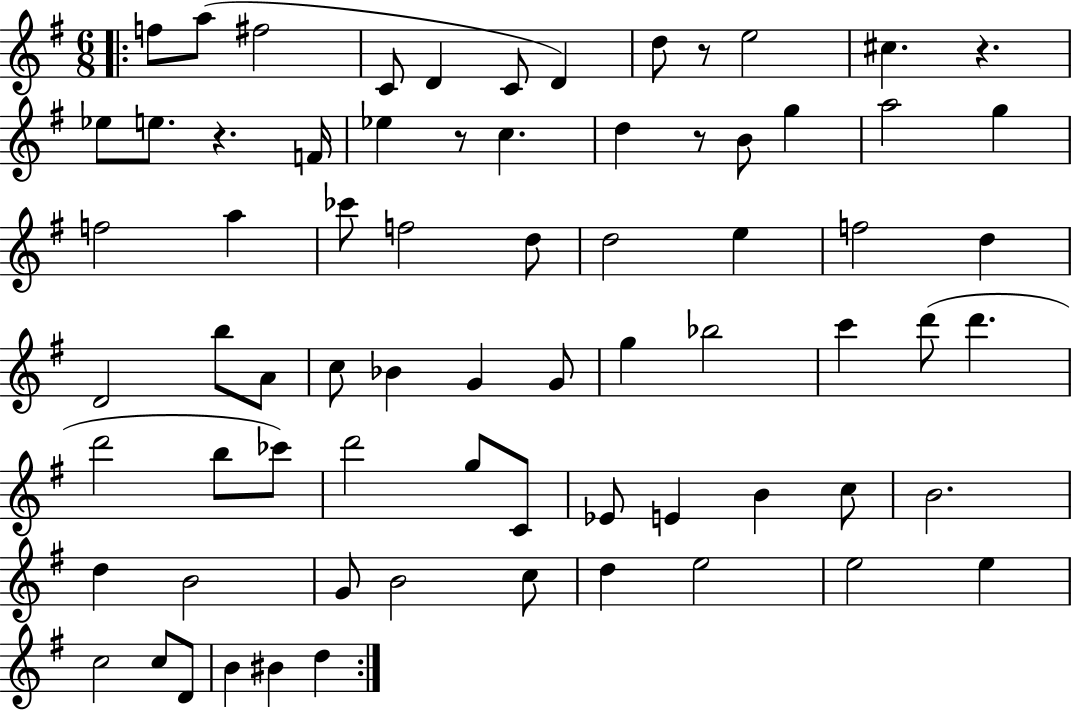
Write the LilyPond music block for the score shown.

{
  \clef treble
  \numericTimeSignature
  \time 6/8
  \key g \major
  \repeat volta 2 { \bar ".|:" f''8 a''8( fis''2 | c'8 d'4 c'8 d'4) | d''8 r8 e''2 | cis''4. r4. | \break ees''8 e''8. r4. f'16 | ees''4 r8 c''4. | d''4 r8 b'8 g''4 | a''2 g''4 | \break f''2 a''4 | ces'''8 f''2 d''8 | d''2 e''4 | f''2 d''4 | \break d'2 b''8 a'8 | c''8 bes'4 g'4 g'8 | g''4 bes''2 | c'''4 d'''8( d'''4. | \break d'''2 b''8 ces'''8) | d'''2 g''8 c'8 | ees'8 e'4 b'4 c''8 | b'2. | \break d''4 b'2 | g'8 b'2 c''8 | d''4 e''2 | e''2 e''4 | \break c''2 c''8 d'8 | b'4 bis'4 d''4 | }
}